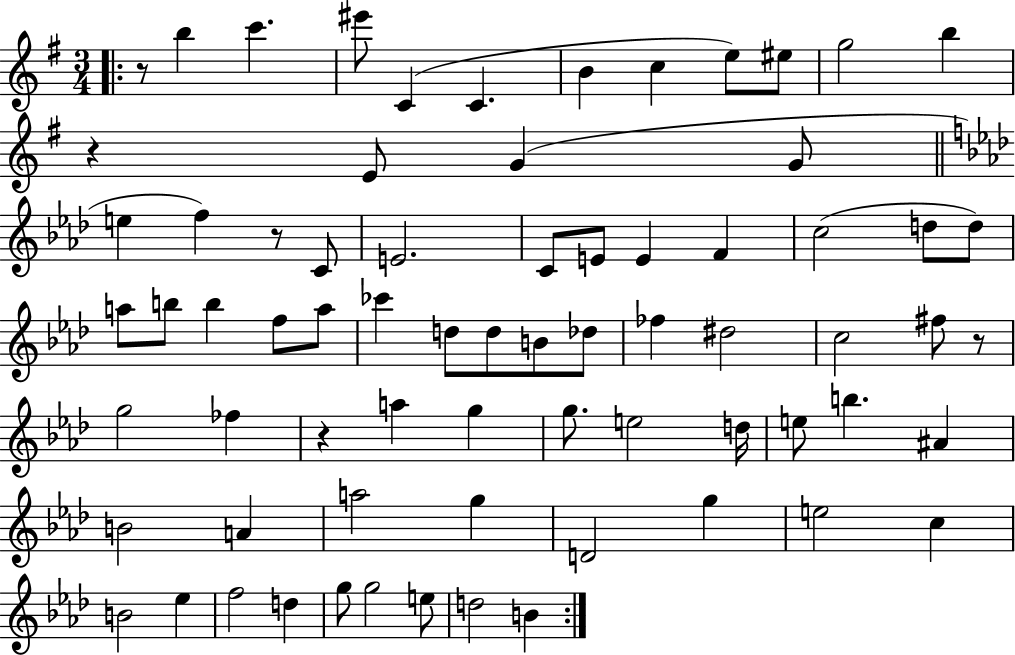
{
  \clef treble
  \numericTimeSignature
  \time 3/4
  \key g \major
  \repeat volta 2 { \bar ".|:" r8 b''4 c'''4. | eis'''8 c'4( c'4. | b'4 c''4 e''8) eis''8 | g''2 b''4 | \break r4 e'8 g'4( g'8 | \bar "||" \break \key f \minor e''4 f''4) r8 c'8 | e'2. | c'8 e'8 e'4 f'4 | c''2( d''8 d''8) | \break a''8 b''8 b''4 f''8 a''8 | ces'''4 d''8 d''8 b'8 des''8 | fes''4 dis''2 | c''2 fis''8 r8 | \break g''2 fes''4 | r4 a''4 g''4 | g''8. e''2 d''16 | e''8 b''4. ais'4 | \break b'2 a'4 | a''2 g''4 | d'2 g''4 | e''2 c''4 | \break b'2 ees''4 | f''2 d''4 | g''8 g''2 e''8 | d''2 b'4 | \break }
}